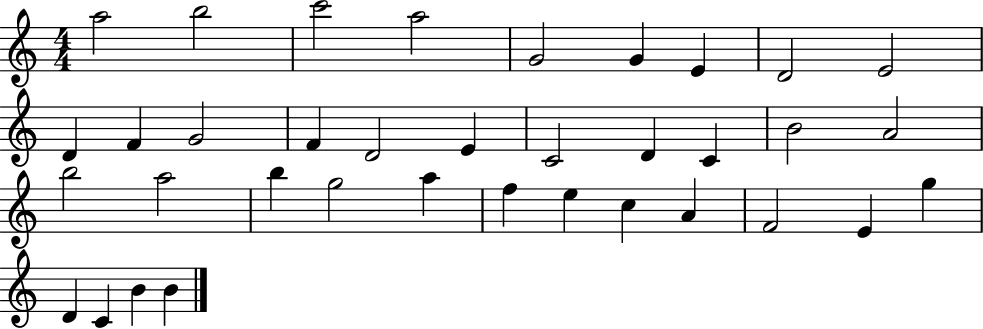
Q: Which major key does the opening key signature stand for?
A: C major